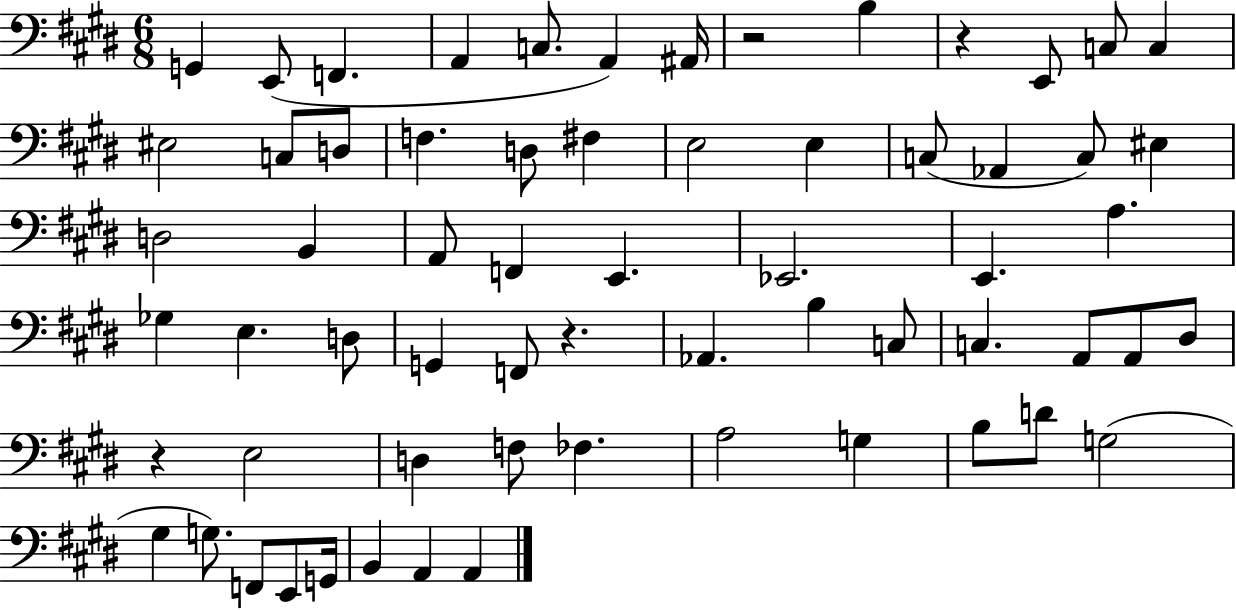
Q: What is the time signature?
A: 6/8